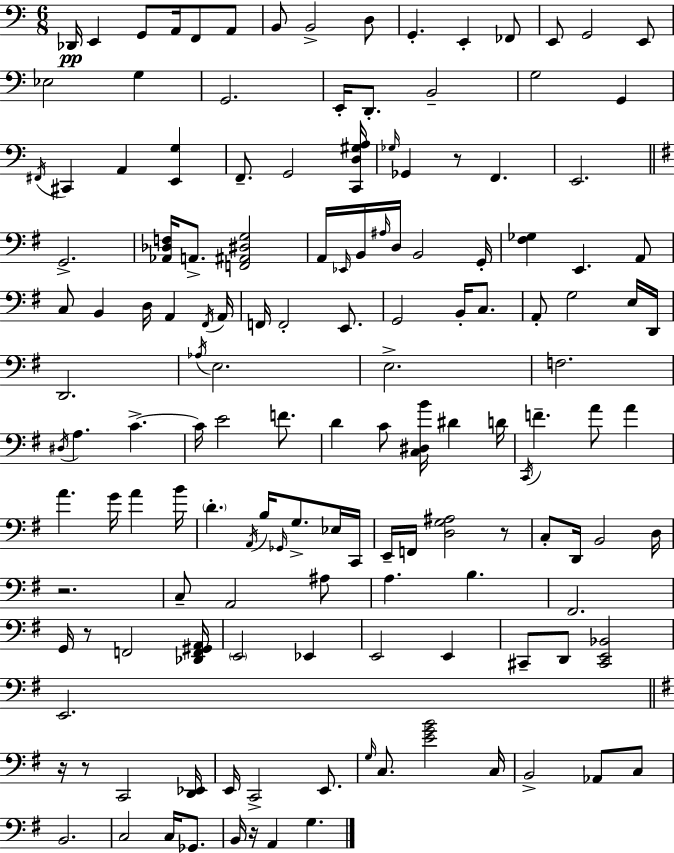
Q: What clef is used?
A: bass